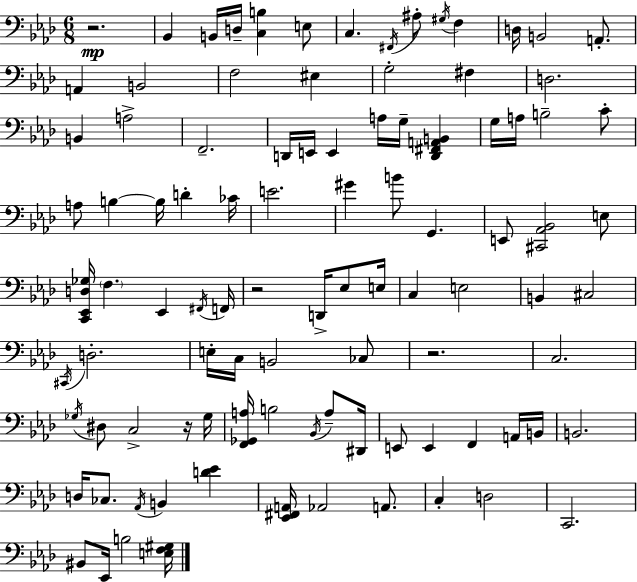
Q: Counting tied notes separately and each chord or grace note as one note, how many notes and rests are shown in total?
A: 98